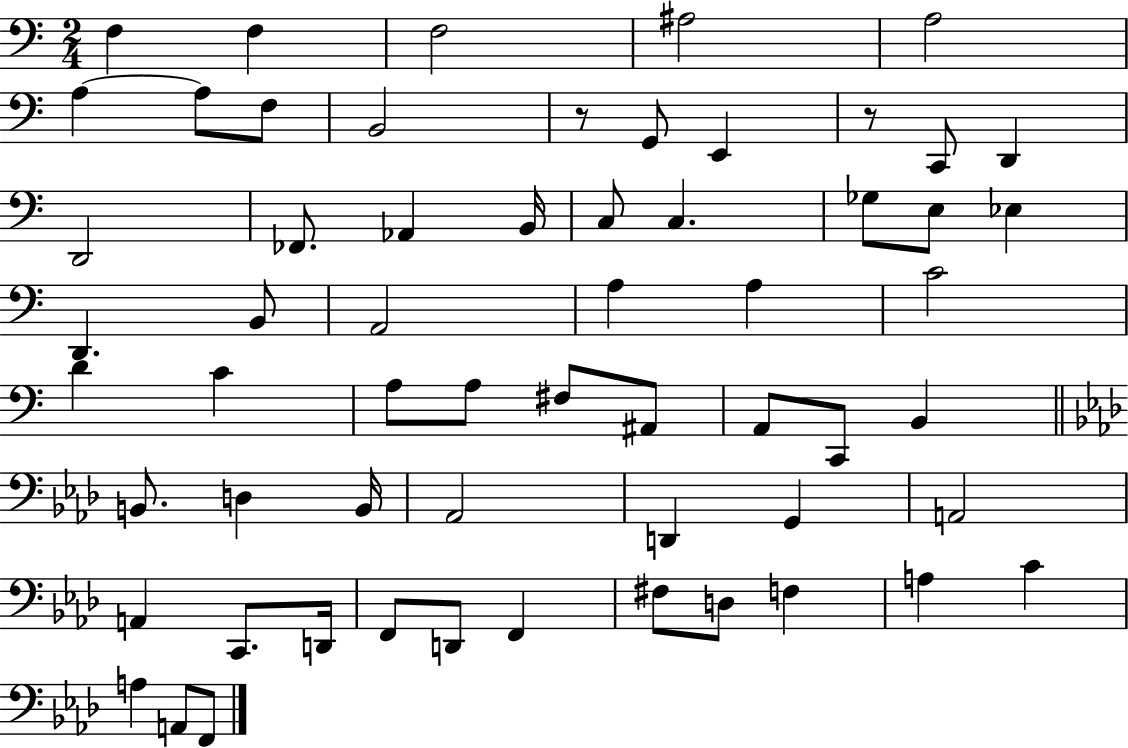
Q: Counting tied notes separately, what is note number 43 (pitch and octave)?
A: G2